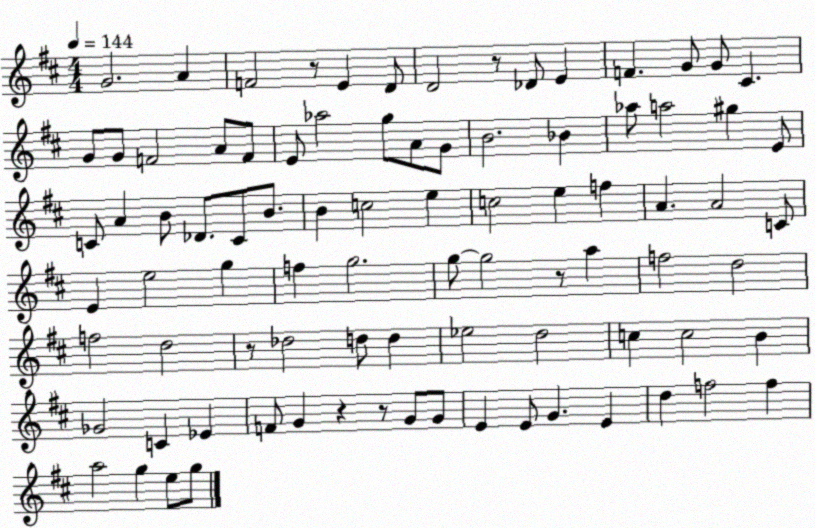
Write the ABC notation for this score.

X:1
T:
M:4/4
L:1/8
Q:1/4=144
K:D
G6 A2 | =F4 z E2 D | D4 z _D E2 | =F3 G G C3 |
G G =F4 A =F | E _a4 g =A G | B6 _B2 | _a =a4 ^g2 E |
=C A2 B _D3/2 =C B3/2 | B2 =c4 e2 | =c4 e2 =f2 | A3 A4 =C |
E2 e4 g2 | =f2 g6 | g- g4 z a2 | =f4 d4 |
=f4 d4 | z _d4 =d =d2 | _e4 d4 | =c2 =c4 B2 |
_G4 =C2 _E2 | =F G2 z2 z G G | E2 E G3 E2 | d2 =f4 =f2 |
a4 g2 e g |]